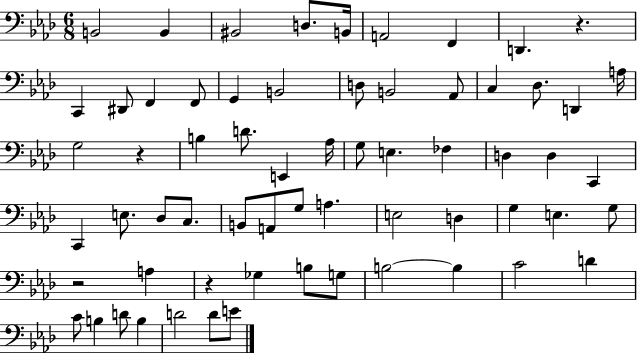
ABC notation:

X:1
T:
M:6/8
L:1/8
K:Ab clef=bass
=B,,4 =B,,2 | ^B,,4 =D,3/2 =B,,/2 | =A,,4 F,,2 | =D,,3 z3 |
C,,2 ^D,, F,,2 F,, | G,,2 =B,,4 | =D, =B,,4 A,, | C,2 D,3/2 =D,,2 =A,/2 |
G,4 z2 | =B,2 =D3/2 =E,,2 A,/2 | G, =E,3 _F,2 | =D,2 =D,2 C,,2 |
C,,2 =E,3/2 D, C,3/2 | =B,, =A,, G, =A,3 | =E,4 =D,2 | G,2 =E,3 G, |
z4 =A,2 | z2 _G,2 =B, =G, | =B,4- =B,2 | C4 =D2 |
C =B,2 =D =B,2 | =D4 =D =E |]